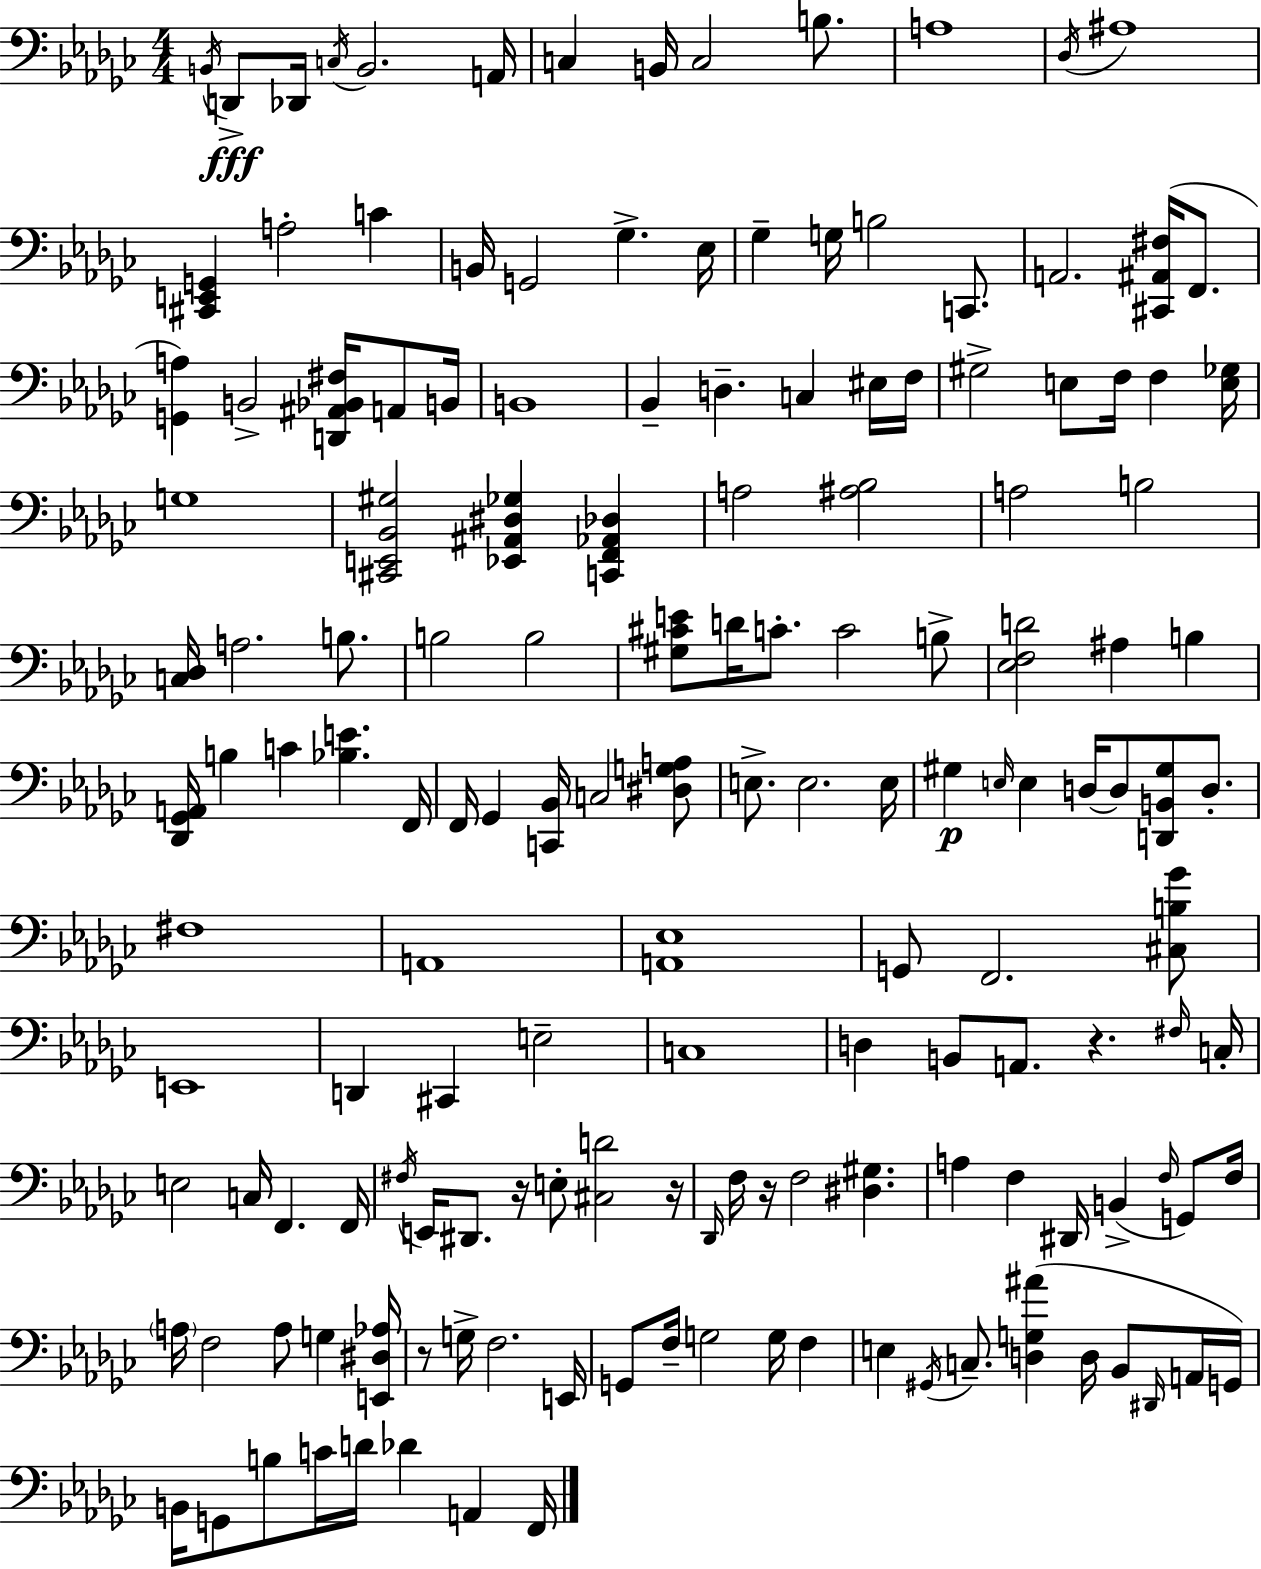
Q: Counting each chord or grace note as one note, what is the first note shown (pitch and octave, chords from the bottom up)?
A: B2